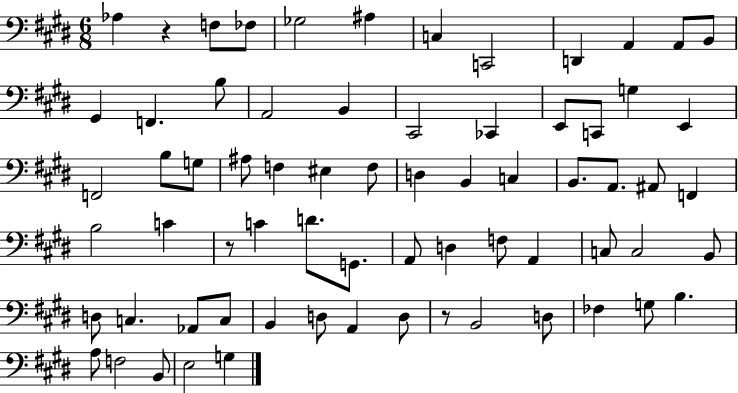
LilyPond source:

{
  \clef bass
  \numericTimeSignature
  \time 6/8
  \key e \major
  aes4 r4 f8 fes8 | ges2 ais4 | c4 c,2 | d,4 a,4 a,8 b,8 | \break gis,4 f,4. b8 | a,2 b,4 | cis,2 ces,4 | e,8 c,8 g4 e,4 | \break f,2 b8 g8 | ais8 f4 eis4 f8 | d4 b,4 c4 | b,8. a,8. ais,8 f,4 | \break b2 c'4 | r8 c'4 d'8. g,8. | a,8 d4 f8 a,4 | c8 c2 b,8 | \break d8 c4. aes,8 c8 | b,4 d8 a,4 d8 | r8 b,2 d8 | fes4 g8 b4. | \break a8 f2 b,8 | e2 g4 | \bar "|."
}